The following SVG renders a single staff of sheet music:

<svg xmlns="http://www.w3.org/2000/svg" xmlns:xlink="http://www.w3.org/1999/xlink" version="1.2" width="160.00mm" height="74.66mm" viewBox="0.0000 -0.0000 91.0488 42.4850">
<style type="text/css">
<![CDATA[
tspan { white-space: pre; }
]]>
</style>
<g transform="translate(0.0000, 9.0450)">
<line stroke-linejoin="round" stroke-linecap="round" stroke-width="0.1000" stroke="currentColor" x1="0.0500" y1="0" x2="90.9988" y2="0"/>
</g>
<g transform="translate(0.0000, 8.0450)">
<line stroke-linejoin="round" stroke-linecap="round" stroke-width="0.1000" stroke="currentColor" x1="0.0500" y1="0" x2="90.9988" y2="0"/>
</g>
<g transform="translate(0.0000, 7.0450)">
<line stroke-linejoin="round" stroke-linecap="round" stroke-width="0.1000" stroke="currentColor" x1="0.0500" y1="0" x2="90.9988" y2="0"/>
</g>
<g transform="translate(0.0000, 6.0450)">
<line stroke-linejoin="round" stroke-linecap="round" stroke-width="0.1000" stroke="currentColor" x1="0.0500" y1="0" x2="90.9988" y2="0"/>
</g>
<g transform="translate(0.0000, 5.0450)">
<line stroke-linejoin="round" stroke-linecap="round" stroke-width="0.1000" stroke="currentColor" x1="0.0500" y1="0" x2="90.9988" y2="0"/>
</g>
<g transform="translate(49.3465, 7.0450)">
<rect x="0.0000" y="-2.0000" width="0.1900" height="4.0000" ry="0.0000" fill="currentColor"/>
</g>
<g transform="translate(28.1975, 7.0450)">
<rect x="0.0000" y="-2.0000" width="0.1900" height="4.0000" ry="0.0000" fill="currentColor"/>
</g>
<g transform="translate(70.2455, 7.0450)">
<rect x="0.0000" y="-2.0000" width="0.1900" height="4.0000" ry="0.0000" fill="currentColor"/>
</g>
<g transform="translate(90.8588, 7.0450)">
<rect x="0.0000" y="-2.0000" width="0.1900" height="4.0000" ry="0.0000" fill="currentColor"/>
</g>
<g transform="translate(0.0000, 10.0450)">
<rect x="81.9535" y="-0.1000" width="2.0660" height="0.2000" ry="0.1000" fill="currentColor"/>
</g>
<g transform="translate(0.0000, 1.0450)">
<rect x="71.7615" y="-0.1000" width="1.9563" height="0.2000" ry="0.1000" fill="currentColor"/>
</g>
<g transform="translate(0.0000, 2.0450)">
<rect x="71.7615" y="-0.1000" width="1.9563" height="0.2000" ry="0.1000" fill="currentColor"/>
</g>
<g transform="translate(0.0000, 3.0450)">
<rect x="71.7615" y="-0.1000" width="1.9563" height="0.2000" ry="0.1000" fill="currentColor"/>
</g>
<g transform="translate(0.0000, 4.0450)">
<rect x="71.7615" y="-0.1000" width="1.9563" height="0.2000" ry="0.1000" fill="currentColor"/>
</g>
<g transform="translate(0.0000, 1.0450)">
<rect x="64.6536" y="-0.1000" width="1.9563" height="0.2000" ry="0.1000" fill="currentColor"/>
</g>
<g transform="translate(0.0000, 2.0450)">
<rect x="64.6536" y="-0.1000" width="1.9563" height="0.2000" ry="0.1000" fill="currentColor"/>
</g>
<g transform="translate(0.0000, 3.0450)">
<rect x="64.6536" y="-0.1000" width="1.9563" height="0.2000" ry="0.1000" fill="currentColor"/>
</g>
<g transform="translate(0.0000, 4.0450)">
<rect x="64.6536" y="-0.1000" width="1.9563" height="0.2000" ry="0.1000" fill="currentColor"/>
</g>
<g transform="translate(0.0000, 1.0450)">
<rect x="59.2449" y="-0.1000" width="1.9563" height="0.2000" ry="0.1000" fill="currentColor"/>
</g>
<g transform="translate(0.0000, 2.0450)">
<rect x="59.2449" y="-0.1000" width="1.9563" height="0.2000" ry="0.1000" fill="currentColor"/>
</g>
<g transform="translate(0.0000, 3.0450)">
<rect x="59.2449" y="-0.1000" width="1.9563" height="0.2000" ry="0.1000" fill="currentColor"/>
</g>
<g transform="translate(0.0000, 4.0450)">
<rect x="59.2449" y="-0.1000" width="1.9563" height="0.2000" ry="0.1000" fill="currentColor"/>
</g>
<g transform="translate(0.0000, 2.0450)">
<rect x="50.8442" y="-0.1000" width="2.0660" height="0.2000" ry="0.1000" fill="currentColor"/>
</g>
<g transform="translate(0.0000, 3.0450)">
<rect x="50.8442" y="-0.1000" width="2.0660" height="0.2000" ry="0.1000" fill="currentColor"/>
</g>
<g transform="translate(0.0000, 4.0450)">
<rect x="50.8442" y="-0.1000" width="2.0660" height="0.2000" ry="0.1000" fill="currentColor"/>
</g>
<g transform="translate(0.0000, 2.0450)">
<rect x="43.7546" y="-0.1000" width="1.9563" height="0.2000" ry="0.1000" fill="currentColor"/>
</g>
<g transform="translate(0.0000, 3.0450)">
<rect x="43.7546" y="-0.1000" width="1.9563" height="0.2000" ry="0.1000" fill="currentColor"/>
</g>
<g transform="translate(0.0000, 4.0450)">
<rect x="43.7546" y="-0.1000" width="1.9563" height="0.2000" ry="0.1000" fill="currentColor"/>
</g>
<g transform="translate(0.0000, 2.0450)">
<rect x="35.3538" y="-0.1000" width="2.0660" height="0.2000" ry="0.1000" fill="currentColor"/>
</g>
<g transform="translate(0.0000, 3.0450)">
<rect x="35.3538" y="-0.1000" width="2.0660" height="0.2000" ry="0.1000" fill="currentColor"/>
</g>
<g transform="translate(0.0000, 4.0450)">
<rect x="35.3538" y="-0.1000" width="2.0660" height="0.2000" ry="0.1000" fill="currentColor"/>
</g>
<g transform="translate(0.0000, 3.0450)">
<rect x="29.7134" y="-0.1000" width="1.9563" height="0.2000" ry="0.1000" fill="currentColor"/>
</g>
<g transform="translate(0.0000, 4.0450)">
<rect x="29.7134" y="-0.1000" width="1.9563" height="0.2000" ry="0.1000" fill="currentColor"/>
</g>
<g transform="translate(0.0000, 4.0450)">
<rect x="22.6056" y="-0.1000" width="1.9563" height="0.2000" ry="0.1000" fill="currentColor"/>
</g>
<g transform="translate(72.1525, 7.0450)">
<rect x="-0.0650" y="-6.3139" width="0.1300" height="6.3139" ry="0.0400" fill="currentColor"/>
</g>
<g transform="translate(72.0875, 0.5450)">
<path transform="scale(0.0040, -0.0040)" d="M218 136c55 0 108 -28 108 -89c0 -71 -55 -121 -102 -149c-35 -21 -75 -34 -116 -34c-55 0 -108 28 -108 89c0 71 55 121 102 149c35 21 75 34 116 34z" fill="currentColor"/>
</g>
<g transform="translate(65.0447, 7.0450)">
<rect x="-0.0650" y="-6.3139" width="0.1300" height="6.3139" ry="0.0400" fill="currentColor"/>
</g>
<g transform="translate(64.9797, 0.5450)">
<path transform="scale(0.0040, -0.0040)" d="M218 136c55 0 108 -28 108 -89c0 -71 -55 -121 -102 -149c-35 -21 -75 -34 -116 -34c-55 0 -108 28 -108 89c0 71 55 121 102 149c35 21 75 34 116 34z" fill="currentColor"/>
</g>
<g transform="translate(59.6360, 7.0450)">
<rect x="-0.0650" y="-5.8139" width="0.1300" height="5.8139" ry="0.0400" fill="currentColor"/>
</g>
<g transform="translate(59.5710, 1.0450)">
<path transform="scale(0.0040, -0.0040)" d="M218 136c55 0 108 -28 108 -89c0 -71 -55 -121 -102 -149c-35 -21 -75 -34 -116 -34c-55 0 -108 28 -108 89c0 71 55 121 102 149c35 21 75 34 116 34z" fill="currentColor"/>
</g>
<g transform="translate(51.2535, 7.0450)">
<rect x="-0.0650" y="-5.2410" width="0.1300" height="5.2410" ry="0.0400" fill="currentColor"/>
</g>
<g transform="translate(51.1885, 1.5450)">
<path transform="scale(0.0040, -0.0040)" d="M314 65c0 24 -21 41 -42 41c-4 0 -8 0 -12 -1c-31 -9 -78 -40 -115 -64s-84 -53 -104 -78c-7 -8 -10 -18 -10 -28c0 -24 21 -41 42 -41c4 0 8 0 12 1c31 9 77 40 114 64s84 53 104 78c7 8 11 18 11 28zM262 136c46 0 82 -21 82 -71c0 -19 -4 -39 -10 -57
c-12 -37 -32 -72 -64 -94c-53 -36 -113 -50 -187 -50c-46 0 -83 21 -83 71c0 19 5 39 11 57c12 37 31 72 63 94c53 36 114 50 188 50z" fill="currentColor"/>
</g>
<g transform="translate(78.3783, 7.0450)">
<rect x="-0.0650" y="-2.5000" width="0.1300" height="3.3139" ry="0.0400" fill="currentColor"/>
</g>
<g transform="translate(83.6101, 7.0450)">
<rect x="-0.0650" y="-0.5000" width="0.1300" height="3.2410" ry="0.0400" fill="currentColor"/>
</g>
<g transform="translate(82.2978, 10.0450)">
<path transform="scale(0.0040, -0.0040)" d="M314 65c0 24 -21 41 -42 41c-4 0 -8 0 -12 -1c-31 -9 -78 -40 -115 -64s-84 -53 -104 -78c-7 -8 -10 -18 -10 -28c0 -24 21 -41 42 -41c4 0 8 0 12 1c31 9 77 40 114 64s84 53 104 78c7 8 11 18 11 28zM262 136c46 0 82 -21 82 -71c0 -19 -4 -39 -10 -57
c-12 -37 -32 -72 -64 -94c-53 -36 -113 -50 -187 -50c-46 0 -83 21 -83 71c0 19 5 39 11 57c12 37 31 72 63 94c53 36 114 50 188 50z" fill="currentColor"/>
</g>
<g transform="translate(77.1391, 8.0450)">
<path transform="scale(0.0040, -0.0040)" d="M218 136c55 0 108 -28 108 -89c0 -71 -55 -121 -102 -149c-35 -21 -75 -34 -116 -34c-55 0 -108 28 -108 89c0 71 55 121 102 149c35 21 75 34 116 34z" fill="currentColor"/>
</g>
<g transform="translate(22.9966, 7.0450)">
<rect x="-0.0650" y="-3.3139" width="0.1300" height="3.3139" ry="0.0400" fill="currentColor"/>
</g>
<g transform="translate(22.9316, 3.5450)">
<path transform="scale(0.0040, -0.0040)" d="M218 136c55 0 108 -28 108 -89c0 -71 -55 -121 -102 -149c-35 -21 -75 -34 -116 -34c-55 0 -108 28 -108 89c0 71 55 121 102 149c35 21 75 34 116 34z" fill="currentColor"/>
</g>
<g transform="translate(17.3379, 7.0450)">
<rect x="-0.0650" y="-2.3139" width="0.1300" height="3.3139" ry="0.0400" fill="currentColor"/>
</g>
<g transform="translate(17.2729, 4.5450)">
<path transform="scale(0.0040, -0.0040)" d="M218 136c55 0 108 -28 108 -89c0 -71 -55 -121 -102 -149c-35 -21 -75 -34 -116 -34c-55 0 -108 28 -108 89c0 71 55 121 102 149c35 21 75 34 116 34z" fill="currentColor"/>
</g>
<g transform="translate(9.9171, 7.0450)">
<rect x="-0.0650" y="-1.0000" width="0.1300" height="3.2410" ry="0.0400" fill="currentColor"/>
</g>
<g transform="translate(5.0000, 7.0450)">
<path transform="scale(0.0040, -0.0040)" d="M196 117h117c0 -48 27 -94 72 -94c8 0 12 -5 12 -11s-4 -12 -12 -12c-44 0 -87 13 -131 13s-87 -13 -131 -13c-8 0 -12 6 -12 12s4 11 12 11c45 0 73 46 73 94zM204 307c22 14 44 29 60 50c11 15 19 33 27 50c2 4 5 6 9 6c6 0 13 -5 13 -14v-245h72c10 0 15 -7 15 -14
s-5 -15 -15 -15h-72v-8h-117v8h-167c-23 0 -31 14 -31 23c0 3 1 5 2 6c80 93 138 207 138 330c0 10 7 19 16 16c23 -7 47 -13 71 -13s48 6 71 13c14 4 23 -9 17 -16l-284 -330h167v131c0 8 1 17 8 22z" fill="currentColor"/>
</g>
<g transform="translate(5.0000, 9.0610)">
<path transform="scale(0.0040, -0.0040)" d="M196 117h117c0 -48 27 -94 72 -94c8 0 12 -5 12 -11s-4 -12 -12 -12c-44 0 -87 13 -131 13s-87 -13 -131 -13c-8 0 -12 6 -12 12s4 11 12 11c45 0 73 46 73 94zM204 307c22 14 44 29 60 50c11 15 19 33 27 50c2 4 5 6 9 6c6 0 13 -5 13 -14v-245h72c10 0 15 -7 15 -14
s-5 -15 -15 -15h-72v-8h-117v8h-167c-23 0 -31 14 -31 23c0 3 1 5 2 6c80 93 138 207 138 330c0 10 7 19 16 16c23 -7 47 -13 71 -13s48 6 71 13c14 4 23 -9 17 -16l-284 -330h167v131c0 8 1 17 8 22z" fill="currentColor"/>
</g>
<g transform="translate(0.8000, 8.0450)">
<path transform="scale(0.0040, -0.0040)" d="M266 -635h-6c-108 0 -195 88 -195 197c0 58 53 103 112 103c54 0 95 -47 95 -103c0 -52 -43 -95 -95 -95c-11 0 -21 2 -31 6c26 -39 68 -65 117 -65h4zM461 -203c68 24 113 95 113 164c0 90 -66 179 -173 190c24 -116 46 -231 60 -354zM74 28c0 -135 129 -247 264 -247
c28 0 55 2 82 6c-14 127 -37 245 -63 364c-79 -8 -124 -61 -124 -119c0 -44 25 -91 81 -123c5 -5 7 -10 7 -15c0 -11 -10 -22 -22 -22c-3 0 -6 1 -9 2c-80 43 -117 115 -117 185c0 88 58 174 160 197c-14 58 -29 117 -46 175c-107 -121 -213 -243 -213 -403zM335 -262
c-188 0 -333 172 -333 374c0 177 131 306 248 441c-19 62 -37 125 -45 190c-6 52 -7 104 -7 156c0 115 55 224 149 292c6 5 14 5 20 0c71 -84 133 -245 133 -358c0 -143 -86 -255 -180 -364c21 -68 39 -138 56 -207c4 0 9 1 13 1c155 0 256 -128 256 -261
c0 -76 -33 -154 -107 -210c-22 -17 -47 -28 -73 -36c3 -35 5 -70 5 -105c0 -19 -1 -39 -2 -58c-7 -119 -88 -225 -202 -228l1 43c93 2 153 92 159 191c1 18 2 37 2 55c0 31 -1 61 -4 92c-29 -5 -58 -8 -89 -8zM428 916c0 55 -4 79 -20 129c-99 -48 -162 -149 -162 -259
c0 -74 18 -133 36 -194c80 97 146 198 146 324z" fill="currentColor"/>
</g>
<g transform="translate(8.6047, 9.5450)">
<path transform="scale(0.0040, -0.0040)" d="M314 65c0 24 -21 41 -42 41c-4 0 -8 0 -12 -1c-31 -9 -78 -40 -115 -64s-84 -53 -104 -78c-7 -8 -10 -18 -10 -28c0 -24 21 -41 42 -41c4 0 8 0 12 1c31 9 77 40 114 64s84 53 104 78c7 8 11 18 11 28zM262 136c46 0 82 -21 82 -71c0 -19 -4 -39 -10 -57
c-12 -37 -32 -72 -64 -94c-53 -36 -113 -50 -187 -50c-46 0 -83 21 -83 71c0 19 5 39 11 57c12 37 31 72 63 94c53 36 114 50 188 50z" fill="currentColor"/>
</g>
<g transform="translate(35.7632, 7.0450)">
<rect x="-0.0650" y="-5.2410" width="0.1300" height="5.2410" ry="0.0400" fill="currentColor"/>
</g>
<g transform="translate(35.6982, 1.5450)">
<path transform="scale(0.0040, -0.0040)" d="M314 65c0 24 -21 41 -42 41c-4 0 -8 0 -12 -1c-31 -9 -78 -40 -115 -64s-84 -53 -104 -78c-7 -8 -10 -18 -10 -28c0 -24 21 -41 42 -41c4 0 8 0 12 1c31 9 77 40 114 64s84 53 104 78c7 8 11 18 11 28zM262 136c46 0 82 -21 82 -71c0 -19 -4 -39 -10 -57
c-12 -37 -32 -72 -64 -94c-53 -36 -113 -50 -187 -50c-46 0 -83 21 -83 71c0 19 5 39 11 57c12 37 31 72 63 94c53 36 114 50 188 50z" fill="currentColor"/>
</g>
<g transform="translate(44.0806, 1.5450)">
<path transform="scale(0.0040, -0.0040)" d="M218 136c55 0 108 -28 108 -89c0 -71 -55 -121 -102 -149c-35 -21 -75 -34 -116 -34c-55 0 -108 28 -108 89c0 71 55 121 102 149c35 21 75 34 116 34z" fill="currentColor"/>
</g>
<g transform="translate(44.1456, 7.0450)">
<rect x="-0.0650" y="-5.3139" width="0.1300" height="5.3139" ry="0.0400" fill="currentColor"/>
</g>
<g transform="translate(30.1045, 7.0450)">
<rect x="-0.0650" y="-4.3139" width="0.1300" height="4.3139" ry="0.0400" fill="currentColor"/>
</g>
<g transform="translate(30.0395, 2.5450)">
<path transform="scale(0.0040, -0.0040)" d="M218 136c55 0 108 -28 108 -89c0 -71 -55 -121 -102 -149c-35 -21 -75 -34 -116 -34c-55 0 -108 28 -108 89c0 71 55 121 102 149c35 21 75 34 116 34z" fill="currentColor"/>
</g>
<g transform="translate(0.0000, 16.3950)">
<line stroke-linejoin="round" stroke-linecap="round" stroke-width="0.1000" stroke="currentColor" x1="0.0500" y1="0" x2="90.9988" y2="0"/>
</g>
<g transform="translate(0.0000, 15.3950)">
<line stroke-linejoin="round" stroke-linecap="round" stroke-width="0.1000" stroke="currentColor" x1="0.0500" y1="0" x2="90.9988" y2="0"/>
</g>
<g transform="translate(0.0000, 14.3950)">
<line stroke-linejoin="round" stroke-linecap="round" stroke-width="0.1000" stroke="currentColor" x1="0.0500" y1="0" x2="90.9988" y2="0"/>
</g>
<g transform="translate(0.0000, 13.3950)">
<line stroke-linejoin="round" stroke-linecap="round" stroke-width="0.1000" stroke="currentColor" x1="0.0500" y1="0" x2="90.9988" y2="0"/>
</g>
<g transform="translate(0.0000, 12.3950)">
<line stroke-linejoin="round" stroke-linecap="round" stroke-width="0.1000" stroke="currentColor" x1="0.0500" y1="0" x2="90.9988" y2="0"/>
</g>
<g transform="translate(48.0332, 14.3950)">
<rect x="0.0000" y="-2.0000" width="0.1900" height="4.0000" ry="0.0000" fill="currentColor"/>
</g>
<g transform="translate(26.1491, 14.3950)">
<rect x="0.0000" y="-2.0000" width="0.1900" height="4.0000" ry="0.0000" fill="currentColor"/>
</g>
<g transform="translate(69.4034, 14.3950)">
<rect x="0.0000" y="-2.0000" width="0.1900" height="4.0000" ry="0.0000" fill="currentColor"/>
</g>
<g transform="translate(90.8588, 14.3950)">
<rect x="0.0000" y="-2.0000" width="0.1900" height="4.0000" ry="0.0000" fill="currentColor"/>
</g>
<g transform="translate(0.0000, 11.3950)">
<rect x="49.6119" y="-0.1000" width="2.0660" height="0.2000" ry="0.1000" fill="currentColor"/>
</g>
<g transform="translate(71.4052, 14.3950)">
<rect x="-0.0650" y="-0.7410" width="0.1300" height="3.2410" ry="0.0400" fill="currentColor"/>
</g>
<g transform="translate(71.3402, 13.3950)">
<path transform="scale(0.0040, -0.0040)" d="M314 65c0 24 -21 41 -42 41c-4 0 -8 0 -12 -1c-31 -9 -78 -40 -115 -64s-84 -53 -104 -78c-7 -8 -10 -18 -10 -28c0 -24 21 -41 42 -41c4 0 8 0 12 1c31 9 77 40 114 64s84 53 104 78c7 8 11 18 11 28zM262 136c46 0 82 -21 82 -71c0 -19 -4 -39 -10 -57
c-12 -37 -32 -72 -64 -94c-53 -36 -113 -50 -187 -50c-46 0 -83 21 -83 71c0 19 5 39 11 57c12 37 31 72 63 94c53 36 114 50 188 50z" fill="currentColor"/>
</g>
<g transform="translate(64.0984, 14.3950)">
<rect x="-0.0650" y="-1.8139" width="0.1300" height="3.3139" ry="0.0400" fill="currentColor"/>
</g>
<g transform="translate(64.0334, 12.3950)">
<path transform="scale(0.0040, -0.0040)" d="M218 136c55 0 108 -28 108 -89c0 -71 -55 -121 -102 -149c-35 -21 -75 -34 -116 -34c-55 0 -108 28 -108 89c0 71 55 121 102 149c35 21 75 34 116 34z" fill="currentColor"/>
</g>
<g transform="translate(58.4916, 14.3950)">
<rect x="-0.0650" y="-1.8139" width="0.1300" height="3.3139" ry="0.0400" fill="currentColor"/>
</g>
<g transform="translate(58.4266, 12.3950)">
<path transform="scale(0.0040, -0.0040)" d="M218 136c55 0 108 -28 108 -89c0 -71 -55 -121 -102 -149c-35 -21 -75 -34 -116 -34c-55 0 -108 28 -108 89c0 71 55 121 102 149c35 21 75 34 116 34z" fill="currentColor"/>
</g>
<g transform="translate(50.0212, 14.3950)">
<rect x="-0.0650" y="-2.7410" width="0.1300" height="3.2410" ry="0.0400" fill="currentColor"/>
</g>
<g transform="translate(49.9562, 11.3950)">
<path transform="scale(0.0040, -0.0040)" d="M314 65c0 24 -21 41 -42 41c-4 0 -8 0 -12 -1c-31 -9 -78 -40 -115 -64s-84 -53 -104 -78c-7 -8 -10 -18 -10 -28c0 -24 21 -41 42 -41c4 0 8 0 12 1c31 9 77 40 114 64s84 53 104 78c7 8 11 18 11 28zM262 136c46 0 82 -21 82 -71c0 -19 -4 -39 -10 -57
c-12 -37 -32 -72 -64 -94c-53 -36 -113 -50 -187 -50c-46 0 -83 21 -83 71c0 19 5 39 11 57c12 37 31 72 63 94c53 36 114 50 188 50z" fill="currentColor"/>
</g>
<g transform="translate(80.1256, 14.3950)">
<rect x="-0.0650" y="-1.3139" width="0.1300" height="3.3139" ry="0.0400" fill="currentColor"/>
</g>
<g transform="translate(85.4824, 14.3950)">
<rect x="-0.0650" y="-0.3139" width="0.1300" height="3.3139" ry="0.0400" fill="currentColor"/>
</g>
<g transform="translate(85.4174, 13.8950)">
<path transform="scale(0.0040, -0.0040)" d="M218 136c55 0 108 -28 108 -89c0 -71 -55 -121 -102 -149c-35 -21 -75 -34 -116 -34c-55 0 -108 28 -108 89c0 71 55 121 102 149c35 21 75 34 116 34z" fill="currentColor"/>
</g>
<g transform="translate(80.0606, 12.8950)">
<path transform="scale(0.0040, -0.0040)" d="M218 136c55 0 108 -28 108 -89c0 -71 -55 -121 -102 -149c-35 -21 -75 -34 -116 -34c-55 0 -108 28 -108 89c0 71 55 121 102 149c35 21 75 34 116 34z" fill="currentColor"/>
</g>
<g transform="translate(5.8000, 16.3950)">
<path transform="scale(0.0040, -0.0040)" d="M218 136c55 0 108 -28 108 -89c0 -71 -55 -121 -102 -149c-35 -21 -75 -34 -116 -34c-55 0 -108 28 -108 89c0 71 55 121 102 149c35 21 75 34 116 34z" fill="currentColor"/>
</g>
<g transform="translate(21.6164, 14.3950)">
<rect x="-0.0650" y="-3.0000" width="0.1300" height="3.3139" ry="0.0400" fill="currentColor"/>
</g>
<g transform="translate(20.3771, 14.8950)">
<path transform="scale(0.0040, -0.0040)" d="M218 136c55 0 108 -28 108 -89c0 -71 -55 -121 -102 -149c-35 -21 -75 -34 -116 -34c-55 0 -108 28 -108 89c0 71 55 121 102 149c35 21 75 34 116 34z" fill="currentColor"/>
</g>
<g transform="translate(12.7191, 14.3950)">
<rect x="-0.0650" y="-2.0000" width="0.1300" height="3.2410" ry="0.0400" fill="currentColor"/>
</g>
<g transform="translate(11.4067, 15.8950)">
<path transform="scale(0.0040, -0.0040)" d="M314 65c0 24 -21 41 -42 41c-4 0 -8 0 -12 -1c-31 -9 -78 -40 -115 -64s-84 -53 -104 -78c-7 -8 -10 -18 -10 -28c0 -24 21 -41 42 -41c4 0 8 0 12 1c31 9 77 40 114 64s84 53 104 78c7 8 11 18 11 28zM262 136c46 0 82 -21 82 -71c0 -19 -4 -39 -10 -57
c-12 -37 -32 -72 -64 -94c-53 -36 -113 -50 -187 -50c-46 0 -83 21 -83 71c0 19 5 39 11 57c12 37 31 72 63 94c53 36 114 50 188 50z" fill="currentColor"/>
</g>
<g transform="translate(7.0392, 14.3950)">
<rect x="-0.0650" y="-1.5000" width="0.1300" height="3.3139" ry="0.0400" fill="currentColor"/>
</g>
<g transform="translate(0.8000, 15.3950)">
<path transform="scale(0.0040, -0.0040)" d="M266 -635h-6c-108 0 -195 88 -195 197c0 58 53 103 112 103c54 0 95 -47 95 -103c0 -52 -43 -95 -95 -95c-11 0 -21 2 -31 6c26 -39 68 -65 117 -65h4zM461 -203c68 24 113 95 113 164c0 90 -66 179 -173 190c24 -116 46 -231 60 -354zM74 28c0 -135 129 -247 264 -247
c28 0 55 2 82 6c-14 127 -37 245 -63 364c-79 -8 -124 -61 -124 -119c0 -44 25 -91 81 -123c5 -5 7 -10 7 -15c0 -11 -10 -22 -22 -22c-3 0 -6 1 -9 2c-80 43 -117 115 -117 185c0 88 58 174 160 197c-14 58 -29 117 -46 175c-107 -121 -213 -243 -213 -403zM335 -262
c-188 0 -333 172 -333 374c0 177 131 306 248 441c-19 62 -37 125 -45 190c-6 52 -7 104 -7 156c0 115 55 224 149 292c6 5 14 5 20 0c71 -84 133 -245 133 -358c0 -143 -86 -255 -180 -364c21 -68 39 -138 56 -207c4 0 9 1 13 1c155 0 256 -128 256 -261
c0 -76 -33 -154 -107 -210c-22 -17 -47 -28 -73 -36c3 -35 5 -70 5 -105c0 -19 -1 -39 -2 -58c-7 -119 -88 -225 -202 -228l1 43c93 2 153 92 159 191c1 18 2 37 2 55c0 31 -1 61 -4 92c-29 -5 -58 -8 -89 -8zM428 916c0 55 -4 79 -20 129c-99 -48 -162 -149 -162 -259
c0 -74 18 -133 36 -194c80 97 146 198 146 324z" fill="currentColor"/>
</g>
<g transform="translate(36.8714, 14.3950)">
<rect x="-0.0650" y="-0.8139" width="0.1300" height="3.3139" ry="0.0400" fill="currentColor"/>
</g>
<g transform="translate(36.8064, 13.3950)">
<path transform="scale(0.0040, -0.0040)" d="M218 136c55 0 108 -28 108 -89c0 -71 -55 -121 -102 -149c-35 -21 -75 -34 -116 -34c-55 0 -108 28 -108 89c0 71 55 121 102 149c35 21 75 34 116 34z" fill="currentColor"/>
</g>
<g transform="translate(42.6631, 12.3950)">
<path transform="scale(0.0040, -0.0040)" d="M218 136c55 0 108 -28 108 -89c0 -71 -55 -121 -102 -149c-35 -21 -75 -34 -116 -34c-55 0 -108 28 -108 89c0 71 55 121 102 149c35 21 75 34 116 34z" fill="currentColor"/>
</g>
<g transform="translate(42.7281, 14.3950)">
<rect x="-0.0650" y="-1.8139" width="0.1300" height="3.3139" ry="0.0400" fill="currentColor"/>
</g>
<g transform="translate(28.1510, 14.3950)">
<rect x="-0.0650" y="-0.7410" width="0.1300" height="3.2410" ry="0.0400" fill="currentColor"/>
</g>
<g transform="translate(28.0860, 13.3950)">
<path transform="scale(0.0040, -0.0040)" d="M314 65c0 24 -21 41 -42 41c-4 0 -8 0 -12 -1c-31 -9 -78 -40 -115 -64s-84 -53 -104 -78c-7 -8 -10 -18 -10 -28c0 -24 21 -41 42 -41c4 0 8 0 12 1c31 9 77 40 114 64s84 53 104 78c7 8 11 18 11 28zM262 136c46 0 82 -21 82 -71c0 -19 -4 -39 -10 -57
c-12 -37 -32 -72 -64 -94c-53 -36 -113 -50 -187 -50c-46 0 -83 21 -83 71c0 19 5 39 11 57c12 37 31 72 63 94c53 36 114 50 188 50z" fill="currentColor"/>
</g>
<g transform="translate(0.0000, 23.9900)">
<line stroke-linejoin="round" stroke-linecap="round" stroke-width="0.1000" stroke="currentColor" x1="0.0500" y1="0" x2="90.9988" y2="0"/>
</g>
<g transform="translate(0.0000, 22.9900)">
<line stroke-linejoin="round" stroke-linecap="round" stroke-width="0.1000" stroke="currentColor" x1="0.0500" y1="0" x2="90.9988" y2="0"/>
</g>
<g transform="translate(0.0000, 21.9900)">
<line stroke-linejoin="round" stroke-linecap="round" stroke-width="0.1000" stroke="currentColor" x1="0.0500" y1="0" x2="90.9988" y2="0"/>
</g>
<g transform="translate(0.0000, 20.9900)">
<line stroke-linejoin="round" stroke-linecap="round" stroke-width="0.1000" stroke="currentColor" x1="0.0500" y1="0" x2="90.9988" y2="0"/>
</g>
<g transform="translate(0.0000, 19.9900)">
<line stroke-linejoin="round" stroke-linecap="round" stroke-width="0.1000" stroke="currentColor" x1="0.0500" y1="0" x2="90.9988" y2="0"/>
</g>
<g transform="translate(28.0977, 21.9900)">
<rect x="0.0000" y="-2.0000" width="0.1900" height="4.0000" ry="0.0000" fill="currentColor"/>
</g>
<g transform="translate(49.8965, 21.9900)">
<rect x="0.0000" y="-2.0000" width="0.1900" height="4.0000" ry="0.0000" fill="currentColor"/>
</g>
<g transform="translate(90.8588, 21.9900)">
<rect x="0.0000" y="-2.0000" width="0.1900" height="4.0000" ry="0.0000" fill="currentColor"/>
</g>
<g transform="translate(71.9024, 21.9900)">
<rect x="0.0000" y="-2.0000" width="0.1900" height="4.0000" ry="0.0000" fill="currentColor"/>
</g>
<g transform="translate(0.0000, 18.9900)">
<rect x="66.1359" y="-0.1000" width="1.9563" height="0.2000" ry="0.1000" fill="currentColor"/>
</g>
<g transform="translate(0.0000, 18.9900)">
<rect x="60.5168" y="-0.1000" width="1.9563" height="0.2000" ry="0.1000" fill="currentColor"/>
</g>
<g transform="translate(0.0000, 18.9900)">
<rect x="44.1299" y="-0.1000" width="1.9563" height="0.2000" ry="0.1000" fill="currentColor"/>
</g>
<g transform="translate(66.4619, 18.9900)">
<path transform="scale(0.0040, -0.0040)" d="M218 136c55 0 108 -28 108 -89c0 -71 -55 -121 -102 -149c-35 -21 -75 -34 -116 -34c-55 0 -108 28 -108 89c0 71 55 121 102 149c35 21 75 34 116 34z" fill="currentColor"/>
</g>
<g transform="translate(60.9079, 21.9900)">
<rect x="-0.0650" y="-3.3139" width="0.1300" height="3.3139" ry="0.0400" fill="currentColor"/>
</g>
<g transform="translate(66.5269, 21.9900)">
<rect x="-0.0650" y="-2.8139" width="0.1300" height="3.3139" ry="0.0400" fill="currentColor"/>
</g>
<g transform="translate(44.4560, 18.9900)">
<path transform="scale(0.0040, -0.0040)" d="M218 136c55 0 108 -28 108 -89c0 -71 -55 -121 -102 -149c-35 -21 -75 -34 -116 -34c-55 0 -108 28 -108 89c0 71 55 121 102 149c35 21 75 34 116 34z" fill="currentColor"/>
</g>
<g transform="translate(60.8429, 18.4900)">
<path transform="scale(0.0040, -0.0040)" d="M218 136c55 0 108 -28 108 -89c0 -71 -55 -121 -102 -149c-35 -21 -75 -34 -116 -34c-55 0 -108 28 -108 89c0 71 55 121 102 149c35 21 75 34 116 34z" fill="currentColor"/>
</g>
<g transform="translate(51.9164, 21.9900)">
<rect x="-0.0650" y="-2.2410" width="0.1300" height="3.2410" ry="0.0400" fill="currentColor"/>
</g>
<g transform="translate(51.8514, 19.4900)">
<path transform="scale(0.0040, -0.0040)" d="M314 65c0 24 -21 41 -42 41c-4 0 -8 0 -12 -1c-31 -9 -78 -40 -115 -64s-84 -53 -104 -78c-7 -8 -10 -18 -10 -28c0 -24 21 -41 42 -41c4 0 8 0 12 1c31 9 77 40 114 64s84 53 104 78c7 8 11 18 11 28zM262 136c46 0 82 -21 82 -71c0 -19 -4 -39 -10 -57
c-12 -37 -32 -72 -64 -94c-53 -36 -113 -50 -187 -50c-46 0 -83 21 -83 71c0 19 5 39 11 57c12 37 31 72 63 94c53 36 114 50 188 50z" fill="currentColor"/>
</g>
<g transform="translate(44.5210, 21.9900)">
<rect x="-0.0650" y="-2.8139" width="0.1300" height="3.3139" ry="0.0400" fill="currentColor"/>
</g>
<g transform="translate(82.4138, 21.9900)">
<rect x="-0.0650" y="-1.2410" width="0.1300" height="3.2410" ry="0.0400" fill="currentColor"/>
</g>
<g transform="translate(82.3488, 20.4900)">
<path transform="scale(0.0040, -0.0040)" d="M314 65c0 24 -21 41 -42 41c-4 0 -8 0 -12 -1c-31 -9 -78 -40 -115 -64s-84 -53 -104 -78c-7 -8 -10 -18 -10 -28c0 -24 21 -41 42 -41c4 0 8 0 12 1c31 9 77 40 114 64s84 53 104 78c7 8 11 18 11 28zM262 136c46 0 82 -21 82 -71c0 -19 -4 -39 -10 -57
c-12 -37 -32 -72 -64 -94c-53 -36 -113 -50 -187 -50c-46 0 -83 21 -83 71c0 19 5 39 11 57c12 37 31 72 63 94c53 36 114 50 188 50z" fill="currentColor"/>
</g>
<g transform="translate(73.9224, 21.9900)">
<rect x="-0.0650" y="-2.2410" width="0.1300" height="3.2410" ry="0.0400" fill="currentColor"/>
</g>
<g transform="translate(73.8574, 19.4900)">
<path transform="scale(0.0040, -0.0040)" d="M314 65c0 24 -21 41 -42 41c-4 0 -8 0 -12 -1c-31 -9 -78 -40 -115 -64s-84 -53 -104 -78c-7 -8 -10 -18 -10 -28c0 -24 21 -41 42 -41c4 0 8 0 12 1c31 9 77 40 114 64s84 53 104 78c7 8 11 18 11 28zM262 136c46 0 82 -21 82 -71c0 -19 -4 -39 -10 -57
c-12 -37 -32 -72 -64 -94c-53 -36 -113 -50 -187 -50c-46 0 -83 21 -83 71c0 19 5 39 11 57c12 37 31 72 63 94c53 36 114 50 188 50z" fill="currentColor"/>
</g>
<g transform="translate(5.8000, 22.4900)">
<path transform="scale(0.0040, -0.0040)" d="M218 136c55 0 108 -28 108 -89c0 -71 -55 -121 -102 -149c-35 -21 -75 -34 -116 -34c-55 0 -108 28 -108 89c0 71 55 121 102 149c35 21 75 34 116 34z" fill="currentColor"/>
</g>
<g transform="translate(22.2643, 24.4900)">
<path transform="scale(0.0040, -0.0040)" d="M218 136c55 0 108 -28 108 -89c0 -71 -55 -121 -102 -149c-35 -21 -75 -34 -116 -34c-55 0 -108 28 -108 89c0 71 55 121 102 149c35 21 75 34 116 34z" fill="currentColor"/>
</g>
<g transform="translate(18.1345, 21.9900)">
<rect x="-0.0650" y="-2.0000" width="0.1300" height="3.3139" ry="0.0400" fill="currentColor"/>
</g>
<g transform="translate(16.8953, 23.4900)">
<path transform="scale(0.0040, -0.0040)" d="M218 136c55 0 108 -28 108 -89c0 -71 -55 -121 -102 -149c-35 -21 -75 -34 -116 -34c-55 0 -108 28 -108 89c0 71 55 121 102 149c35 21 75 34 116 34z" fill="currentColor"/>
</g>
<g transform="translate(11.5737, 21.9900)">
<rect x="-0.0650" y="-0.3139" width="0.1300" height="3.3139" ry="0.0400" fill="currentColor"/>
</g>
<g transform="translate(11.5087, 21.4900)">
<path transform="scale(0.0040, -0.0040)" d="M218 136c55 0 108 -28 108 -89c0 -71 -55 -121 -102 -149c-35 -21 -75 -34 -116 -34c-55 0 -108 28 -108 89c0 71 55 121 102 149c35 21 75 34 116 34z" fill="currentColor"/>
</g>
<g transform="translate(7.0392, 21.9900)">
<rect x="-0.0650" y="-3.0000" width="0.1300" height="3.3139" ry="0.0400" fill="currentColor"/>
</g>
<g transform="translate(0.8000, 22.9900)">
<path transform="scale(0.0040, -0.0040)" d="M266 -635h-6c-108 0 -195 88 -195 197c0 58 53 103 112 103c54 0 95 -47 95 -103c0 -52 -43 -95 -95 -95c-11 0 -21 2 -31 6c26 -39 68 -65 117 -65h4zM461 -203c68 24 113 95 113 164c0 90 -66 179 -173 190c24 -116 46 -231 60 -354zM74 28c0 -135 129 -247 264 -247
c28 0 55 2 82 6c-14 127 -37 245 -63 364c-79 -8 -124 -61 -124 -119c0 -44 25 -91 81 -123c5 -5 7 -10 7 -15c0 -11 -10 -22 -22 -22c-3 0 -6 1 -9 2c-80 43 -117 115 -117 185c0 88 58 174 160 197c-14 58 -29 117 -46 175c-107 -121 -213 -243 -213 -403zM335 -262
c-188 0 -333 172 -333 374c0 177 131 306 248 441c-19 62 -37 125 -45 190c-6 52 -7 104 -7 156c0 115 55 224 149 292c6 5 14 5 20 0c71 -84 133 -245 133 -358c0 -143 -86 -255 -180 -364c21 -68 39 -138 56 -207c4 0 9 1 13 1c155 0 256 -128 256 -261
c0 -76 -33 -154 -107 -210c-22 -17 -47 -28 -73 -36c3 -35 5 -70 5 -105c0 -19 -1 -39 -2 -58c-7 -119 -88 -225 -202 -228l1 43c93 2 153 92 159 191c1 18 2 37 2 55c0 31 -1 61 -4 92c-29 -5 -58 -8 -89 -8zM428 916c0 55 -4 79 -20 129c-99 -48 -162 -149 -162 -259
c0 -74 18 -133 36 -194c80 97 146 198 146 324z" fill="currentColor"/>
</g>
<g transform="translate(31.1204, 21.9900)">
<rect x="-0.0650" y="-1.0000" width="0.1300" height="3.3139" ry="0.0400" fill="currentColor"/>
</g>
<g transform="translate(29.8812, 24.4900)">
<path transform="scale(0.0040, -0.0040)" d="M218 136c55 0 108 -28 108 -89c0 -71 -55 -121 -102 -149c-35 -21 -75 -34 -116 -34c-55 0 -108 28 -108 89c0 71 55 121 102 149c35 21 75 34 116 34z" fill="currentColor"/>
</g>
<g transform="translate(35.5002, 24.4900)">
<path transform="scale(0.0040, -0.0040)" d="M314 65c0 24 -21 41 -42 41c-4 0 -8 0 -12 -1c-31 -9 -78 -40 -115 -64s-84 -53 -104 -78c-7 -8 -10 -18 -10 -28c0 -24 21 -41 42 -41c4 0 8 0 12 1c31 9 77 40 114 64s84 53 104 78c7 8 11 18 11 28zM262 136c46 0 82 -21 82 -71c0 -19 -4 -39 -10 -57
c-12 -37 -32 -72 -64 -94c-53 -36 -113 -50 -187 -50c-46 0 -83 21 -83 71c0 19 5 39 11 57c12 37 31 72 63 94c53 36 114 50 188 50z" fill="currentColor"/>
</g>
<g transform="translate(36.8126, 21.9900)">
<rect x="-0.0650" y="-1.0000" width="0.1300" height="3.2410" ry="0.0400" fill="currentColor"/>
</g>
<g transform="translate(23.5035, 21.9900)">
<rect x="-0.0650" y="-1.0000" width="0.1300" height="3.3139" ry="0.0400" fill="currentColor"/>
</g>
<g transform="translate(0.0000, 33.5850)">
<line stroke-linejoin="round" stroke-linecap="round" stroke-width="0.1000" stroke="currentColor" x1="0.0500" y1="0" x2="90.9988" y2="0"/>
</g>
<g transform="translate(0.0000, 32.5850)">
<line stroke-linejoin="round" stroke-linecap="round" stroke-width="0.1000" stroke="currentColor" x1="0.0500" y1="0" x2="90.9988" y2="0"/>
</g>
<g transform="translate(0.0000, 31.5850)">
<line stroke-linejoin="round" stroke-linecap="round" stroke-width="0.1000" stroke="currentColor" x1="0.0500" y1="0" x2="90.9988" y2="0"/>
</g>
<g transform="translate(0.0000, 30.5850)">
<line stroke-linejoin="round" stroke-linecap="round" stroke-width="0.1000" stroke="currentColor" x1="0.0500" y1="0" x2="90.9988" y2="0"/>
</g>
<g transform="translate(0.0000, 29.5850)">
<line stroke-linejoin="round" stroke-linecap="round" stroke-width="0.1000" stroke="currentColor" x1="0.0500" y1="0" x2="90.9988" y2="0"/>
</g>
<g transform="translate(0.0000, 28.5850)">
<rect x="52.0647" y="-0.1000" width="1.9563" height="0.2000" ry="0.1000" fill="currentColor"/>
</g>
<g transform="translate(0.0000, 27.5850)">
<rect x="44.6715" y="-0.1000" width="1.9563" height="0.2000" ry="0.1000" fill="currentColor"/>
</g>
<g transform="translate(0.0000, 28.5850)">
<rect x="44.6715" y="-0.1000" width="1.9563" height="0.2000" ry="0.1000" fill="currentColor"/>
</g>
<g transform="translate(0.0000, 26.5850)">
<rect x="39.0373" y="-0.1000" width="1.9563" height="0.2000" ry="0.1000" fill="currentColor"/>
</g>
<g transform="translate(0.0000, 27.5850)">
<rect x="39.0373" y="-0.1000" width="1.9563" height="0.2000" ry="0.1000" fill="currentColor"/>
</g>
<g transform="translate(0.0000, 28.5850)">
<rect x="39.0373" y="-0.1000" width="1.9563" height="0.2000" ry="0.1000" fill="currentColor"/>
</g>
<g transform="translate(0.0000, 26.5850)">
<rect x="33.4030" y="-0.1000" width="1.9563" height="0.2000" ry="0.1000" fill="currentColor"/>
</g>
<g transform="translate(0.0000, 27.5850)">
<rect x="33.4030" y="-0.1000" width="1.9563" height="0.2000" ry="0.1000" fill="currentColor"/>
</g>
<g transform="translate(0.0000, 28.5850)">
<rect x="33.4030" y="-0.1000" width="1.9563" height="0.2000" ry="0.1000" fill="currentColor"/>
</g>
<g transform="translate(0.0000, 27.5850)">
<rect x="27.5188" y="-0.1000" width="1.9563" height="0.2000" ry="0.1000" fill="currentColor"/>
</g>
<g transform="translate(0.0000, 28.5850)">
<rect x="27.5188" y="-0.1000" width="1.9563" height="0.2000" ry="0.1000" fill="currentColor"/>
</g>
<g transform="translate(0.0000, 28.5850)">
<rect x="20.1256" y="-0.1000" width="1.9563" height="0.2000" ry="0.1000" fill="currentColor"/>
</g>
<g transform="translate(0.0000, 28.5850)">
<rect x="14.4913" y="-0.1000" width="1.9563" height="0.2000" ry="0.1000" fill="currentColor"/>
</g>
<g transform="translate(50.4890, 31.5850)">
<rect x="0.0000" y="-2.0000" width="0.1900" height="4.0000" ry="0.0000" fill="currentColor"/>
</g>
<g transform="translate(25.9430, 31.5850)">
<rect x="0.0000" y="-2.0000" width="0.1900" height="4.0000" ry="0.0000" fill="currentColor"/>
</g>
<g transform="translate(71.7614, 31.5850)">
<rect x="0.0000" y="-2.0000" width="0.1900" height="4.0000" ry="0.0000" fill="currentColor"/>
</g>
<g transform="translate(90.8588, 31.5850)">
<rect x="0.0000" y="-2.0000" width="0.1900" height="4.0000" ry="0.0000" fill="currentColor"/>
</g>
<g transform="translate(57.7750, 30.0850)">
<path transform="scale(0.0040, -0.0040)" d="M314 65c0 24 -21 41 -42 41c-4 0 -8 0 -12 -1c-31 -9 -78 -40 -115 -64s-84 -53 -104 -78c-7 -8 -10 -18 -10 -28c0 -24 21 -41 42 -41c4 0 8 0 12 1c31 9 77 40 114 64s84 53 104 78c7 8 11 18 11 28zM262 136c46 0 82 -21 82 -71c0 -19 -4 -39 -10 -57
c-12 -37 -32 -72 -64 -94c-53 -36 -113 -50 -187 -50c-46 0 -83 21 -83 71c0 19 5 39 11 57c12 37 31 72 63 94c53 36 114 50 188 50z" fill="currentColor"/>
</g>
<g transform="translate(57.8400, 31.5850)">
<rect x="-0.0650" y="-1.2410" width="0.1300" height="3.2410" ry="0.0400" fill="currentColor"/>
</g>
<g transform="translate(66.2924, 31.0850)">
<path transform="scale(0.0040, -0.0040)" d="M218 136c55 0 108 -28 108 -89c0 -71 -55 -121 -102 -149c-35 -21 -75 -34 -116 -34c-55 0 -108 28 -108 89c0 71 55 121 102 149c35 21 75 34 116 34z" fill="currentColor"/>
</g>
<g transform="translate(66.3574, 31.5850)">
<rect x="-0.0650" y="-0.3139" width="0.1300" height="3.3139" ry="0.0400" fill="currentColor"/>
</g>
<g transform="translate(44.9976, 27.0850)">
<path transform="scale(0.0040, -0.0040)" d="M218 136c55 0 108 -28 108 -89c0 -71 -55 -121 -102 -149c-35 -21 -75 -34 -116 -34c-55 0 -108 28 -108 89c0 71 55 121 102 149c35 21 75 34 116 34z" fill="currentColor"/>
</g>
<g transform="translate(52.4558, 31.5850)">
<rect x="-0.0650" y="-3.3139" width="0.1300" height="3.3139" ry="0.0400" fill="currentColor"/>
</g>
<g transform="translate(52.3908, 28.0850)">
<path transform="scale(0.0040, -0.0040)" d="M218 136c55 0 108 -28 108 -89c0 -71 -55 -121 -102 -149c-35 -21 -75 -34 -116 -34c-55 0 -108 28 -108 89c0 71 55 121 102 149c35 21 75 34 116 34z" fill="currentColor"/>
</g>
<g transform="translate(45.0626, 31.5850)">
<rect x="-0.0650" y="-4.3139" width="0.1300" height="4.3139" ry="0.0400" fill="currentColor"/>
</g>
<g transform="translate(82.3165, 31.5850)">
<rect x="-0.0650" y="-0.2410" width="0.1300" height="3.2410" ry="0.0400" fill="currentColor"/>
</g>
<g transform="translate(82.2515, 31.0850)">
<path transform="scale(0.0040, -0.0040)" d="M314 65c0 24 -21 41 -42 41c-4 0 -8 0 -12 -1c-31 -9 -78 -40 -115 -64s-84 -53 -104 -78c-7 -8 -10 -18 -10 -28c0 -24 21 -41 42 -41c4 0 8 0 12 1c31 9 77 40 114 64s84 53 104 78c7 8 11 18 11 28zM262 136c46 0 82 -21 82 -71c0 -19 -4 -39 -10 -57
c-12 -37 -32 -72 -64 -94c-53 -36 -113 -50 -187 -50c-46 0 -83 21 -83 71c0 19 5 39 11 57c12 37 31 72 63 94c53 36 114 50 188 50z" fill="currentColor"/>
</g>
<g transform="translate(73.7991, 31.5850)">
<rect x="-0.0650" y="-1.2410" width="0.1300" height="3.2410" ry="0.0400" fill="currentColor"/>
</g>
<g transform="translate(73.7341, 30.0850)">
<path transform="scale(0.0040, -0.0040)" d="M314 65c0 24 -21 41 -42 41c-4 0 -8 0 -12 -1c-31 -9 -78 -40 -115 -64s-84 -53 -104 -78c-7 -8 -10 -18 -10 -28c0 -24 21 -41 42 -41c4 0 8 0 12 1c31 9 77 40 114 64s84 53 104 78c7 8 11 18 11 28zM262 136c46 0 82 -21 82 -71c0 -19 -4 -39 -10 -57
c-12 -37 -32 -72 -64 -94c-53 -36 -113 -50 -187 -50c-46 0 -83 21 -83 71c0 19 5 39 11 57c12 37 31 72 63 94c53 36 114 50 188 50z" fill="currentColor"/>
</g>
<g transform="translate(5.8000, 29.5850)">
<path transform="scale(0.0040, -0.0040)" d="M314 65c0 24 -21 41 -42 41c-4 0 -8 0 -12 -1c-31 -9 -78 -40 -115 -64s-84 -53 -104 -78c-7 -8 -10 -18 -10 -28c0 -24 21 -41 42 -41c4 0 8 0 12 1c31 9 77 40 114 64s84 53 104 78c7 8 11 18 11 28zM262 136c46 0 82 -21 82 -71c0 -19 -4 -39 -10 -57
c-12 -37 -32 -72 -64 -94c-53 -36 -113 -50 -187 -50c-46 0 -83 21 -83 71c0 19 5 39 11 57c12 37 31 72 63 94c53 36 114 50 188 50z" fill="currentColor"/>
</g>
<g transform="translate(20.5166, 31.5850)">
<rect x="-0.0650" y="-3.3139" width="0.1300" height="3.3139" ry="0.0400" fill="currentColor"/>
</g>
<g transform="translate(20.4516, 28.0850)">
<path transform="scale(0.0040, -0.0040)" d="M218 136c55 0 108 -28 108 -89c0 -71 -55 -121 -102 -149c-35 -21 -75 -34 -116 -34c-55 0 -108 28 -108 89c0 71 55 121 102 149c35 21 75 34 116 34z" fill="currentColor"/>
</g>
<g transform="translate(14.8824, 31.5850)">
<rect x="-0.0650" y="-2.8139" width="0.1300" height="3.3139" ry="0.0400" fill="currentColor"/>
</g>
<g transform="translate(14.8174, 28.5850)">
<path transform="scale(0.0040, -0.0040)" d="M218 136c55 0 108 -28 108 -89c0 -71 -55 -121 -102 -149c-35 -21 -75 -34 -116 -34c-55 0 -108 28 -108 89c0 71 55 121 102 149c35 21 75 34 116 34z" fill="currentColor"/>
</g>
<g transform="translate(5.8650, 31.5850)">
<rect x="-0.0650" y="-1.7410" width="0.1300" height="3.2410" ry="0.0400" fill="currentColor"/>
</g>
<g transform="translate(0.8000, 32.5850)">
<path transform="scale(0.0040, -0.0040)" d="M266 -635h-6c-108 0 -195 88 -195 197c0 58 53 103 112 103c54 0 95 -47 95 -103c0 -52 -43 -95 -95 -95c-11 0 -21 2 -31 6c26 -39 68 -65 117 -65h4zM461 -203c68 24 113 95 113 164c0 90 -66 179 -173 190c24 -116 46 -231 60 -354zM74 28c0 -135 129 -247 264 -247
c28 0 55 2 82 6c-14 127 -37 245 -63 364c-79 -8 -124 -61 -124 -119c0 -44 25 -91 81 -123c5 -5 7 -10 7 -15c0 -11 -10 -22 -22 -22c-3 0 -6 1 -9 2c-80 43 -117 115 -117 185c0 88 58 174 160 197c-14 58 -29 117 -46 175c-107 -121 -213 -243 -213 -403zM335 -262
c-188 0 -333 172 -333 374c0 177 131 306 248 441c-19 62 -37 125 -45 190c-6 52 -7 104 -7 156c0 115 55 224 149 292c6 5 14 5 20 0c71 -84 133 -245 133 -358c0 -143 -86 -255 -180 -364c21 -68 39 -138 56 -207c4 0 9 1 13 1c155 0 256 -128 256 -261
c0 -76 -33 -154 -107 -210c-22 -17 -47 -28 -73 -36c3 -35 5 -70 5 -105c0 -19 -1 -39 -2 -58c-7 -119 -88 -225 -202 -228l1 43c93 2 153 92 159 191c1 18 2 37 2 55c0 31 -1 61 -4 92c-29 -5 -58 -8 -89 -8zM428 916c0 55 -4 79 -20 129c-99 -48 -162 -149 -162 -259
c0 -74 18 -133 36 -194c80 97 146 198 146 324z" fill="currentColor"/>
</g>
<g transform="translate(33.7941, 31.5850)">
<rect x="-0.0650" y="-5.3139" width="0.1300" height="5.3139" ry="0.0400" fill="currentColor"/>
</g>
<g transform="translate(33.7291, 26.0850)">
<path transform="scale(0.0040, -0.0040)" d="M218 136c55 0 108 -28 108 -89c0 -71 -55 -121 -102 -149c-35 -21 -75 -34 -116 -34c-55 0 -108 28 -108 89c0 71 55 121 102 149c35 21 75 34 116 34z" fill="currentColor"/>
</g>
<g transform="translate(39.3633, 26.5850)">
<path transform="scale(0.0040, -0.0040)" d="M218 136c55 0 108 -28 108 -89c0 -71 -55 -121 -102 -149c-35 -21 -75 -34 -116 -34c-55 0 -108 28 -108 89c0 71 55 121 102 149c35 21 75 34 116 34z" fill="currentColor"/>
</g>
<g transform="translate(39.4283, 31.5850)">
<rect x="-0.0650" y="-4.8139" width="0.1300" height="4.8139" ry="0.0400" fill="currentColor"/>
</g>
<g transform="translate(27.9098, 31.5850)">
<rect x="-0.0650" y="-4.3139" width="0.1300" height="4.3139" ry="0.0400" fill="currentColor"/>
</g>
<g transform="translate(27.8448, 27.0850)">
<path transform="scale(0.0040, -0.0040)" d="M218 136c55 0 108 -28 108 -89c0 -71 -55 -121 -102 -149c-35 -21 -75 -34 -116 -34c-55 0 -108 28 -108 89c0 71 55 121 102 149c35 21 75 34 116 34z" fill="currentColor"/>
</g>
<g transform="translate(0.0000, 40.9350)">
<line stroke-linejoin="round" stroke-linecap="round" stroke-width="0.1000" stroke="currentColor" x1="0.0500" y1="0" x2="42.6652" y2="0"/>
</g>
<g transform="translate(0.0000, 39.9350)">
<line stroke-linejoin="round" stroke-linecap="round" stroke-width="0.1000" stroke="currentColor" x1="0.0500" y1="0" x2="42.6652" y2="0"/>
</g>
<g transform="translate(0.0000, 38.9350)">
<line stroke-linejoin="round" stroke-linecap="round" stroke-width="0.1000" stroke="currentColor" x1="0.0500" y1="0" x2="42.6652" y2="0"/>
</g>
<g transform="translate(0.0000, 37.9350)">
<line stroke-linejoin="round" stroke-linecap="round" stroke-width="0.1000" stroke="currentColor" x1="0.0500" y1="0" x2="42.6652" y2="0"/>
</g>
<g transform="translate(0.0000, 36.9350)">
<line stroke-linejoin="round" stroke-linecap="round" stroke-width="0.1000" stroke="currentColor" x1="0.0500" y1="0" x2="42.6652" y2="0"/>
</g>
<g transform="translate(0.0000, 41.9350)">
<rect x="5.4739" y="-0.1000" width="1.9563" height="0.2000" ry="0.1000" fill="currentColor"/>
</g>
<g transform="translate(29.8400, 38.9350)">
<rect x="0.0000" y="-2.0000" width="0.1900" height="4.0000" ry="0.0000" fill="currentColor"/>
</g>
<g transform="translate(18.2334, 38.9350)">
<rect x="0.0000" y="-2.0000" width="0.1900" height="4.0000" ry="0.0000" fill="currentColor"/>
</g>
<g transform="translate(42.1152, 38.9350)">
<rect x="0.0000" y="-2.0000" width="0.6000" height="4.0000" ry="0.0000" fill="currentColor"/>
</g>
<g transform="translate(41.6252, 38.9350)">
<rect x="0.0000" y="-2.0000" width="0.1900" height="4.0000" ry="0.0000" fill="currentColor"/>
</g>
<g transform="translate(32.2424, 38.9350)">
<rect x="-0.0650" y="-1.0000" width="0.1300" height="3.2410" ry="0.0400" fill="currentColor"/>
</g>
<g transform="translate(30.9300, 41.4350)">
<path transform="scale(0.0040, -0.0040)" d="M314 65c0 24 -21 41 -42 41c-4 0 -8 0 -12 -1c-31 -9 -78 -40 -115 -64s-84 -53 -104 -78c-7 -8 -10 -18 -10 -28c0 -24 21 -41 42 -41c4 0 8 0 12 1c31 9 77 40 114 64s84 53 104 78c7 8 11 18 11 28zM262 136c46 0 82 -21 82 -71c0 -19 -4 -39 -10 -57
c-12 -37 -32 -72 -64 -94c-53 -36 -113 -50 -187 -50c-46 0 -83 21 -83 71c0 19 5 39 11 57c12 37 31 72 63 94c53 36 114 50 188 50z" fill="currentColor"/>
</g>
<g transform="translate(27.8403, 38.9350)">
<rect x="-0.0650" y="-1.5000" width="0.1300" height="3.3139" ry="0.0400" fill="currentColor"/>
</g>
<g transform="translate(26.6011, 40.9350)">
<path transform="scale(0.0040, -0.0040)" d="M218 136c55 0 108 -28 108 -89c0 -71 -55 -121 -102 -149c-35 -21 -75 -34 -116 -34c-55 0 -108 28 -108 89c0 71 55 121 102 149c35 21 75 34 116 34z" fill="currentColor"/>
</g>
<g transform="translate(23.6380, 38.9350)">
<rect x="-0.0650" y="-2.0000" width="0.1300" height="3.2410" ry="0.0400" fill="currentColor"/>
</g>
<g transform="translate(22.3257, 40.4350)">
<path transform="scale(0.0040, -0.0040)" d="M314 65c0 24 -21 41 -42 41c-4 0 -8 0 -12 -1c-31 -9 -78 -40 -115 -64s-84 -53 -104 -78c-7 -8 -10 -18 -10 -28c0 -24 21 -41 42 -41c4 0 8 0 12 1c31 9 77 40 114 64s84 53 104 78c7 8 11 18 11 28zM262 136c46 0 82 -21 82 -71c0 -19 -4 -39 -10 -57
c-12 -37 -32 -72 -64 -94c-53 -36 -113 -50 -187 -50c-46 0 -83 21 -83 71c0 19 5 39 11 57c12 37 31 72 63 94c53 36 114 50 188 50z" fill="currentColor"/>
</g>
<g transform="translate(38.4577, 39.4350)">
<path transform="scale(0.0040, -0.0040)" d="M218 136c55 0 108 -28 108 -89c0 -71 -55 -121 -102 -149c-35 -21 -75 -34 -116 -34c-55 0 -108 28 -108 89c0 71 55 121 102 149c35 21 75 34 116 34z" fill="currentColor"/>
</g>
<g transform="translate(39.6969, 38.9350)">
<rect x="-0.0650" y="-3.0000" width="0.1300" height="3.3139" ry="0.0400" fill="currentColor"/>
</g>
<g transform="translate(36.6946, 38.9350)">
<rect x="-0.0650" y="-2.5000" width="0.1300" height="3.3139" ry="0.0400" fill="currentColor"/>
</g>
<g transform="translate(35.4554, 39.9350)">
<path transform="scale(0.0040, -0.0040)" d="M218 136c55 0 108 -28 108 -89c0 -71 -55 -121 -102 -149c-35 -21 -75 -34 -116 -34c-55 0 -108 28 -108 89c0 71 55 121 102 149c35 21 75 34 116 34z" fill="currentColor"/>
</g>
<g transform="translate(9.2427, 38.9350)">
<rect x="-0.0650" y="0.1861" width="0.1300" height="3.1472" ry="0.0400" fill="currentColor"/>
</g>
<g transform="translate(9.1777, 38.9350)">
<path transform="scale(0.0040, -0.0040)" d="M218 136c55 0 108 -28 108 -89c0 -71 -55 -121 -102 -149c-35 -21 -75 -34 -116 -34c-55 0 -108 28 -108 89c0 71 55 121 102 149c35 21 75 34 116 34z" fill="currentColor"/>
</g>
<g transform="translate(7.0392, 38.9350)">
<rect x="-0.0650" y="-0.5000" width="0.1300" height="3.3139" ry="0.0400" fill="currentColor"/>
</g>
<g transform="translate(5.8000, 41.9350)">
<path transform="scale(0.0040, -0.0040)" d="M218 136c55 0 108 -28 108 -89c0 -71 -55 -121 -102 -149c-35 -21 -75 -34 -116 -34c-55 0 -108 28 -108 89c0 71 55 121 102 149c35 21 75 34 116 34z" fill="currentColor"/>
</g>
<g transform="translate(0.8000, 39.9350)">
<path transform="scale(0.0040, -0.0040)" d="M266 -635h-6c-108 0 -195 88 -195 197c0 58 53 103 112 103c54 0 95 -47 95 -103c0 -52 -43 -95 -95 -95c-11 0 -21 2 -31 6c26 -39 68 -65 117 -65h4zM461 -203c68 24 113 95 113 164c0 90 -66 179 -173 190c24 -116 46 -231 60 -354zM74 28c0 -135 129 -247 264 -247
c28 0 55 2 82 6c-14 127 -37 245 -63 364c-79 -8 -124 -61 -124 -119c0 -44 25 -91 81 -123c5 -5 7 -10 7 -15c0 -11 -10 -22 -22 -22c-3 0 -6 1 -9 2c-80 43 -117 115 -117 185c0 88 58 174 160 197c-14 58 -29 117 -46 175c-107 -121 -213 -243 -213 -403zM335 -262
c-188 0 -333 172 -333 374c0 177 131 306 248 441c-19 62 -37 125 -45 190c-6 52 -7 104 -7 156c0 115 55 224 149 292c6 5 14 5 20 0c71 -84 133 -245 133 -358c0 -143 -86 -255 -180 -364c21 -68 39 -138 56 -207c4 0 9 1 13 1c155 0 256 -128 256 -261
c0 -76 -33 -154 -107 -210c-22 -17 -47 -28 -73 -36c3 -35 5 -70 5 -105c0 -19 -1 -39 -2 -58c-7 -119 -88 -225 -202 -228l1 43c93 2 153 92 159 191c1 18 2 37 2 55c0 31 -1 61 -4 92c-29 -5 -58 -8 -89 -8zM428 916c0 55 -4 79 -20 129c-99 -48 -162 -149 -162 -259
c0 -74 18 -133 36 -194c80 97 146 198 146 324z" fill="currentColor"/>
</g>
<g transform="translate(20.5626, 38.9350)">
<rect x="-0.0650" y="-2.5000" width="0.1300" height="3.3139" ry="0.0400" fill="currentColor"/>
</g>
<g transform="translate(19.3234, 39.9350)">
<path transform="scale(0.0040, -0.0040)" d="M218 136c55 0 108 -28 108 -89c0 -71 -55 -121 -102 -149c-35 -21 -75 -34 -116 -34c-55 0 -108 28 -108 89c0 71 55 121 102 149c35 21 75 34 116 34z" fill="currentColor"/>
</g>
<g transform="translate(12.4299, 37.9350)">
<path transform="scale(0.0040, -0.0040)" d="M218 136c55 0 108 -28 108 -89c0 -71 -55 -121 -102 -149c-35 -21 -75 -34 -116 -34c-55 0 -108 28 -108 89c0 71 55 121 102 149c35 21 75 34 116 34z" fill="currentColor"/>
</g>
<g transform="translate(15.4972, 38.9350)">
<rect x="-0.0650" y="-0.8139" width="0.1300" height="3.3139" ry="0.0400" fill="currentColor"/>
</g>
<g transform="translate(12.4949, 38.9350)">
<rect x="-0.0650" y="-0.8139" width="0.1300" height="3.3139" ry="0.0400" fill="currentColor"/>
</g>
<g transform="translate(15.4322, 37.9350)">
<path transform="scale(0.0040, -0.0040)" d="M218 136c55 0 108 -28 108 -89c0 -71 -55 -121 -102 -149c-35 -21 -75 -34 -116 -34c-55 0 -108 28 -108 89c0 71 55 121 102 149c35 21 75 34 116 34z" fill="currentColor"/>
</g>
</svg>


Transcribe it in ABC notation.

X:1
T:
M:4/4
L:1/8
K:C
D4 g2 b2 | d'2 f'4 f'2 | f'4 g'2 a'2 | a'2 G2 C4 |
E2 F4 A2 | d4 d2 f2 | a4 f2 f2 | d4 e2 c2 |
A2 c2 F2 D2 | D2 D4 a2 | g4 b2 a2 | g4 e4 |
f4 a2 b2 | d'2 f'2 e'2 d'2 | b2 e4 c2 | e4 c4 |
C2 B2 d2 d2 | G2 F4 E2 | D4 G2 A2 |]